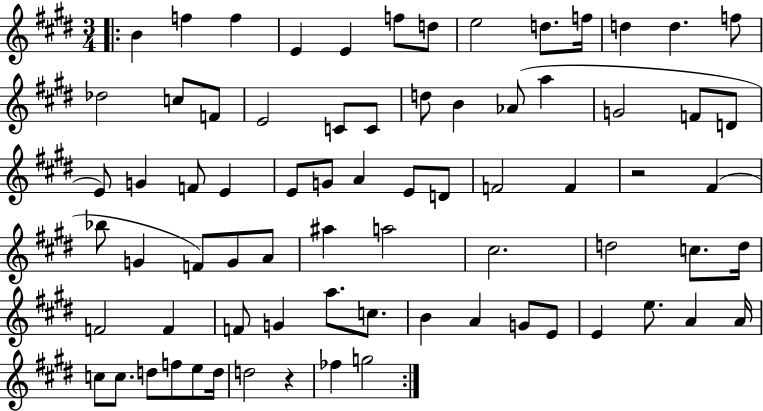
B4/q F5/q F5/q E4/q E4/q F5/e D5/e E5/h D5/e. F5/s D5/q D5/q. F5/e Db5/h C5/e F4/e E4/h C4/e C4/e D5/e B4/q Ab4/e A5/q G4/h F4/e D4/e E4/e G4/q F4/e E4/q E4/e G4/e A4/q E4/e D4/e F4/h F4/q R/h F#4/q Bb5/e G4/q F4/e G4/e A4/e A#5/q A5/h C#5/h. D5/h C5/e. D5/s F4/h F4/q F4/e G4/q A5/e. C5/e. B4/q A4/q G4/e E4/e E4/q E5/e. A4/q A4/s C5/e C5/e. D5/e F5/e E5/e D5/s D5/h R/q Fb5/q G5/h